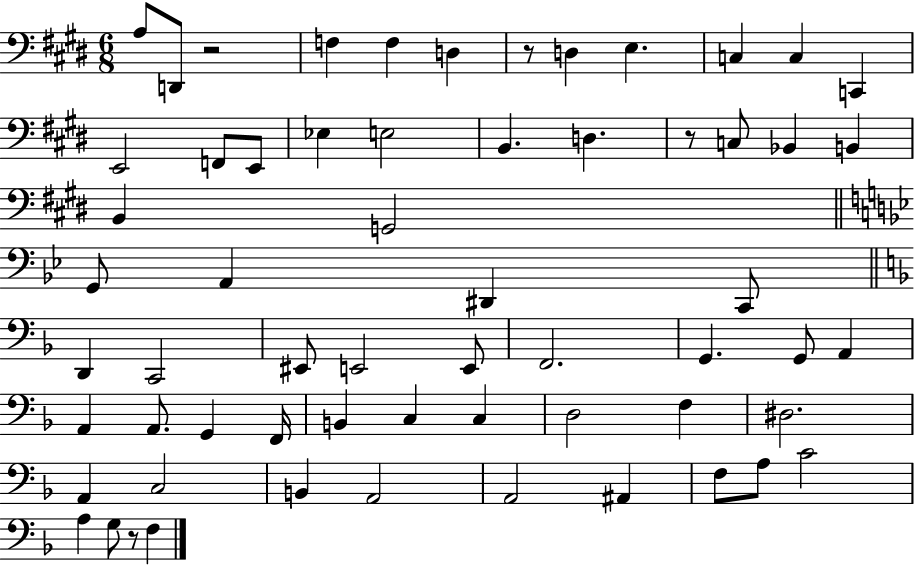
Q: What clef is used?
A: bass